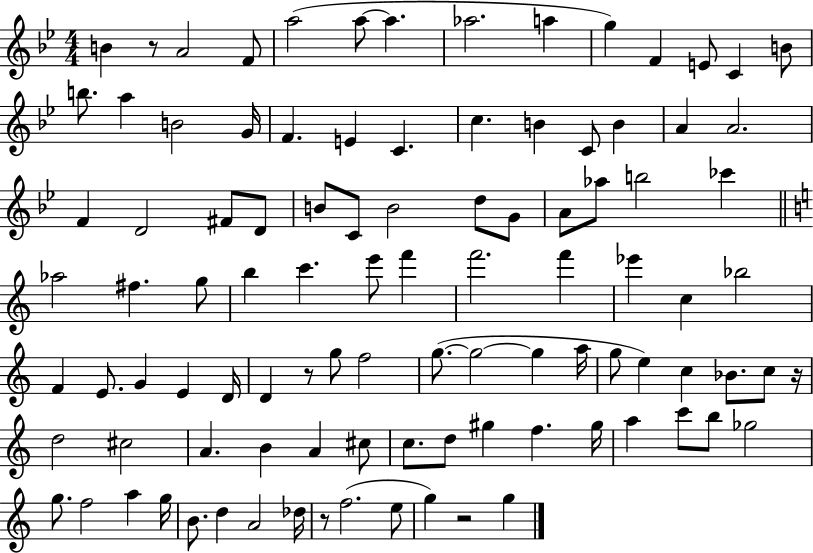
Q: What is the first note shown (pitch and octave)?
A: B4